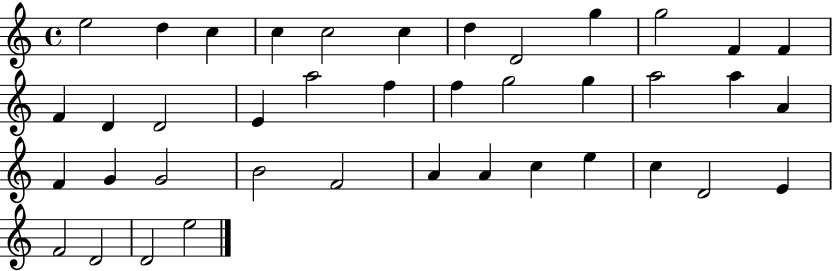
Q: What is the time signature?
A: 4/4